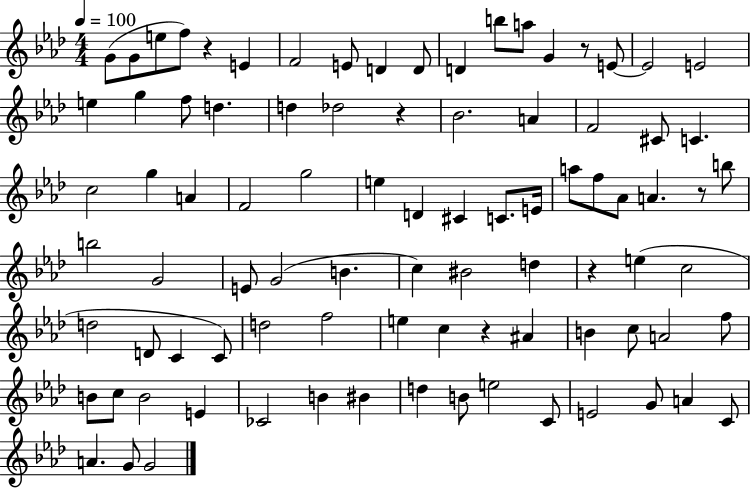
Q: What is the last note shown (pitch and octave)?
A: G4